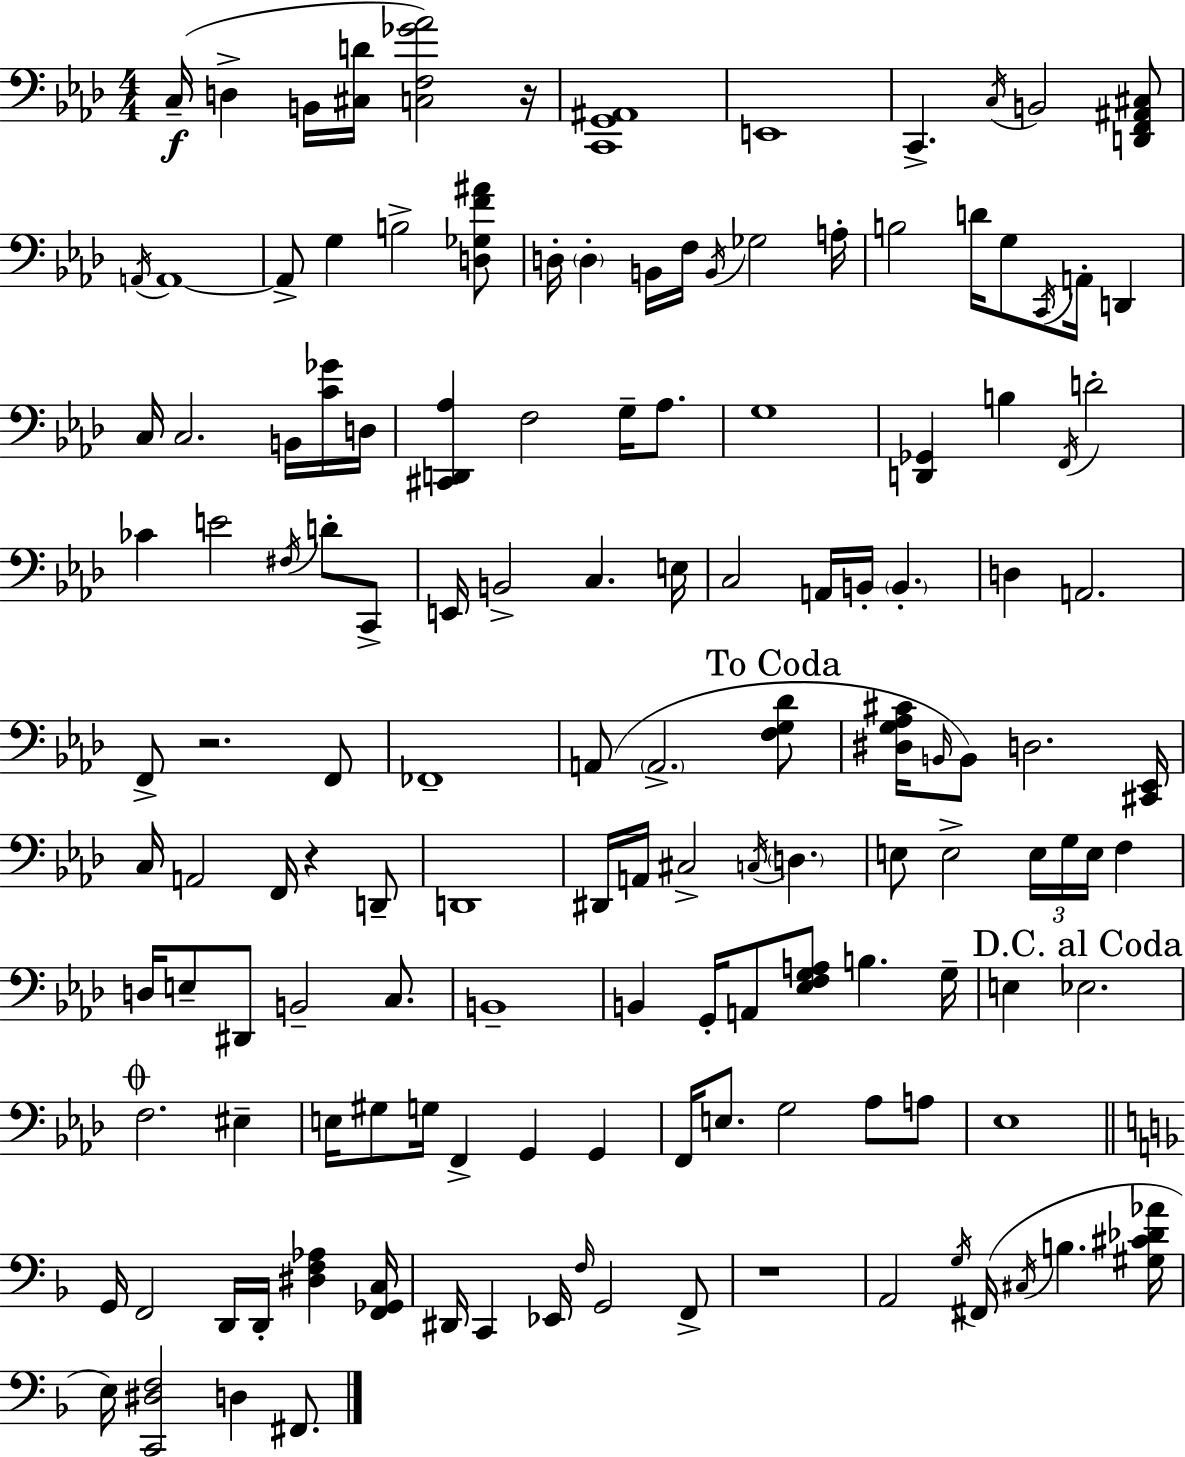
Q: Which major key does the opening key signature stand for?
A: Ab major